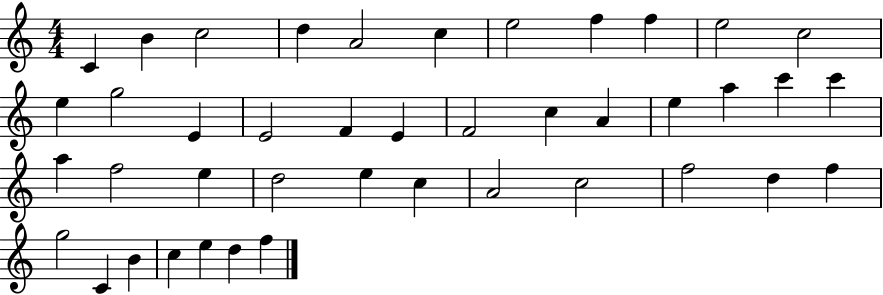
{
  \clef treble
  \numericTimeSignature
  \time 4/4
  \key c \major
  c'4 b'4 c''2 | d''4 a'2 c''4 | e''2 f''4 f''4 | e''2 c''2 | \break e''4 g''2 e'4 | e'2 f'4 e'4 | f'2 c''4 a'4 | e''4 a''4 c'''4 c'''4 | \break a''4 f''2 e''4 | d''2 e''4 c''4 | a'2 c''2 | f''2 d''4 f''4 | \break g''2 c'4 b'4 | c''4 e''4 d''4 f''4 | \bar "|."
}